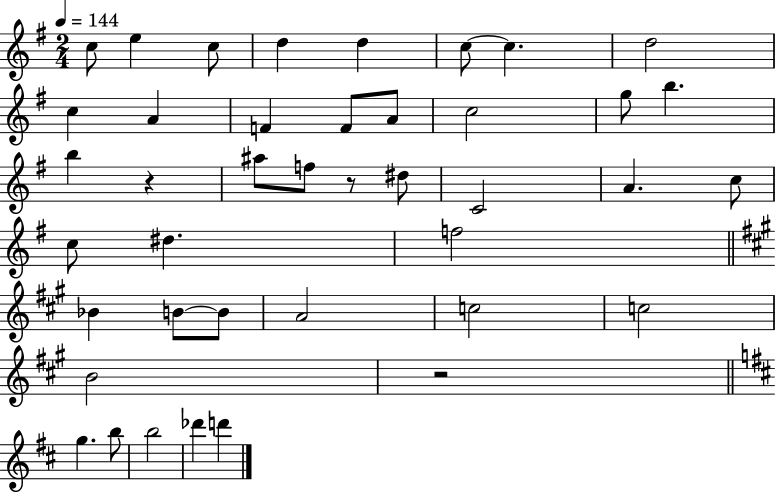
C5/e E5/q C5/e D5/q D5/q C5/e C5/q. D5/h C5/q A4/q F4/q F4/e A4/e C5/h G5/e B5/q. B5/q R/q A#5/e F5/e R/e D#5/e C4/h A4/q. C5/e C5/e D#5/q. F5/h Bb4/q B4/e B4/e A4/h C5/h C5/h B4/h R/h G5/q. B5/e B5/h Db6/q D6/q